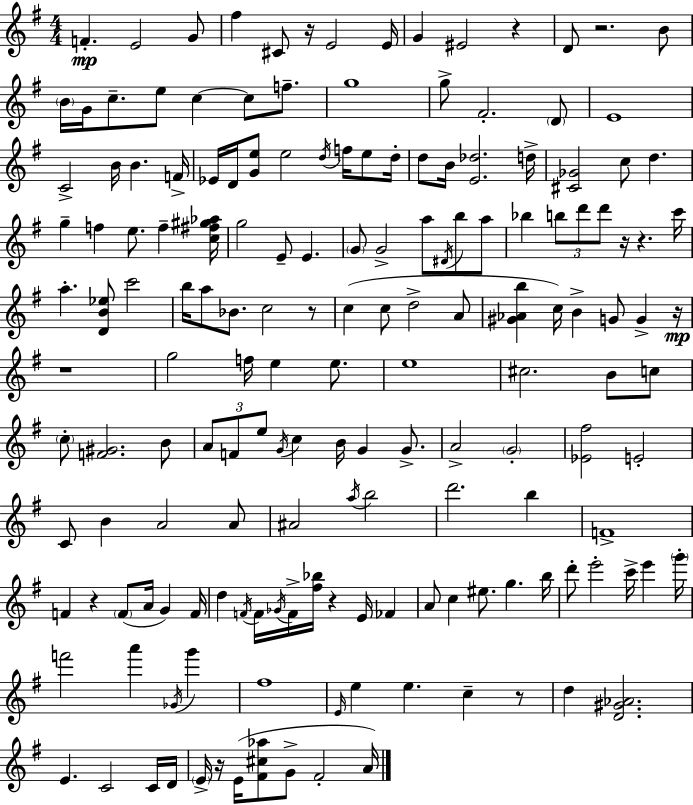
F4/q. E4/h G4/e F#5/q C#4/e R/s E4/h E4/s G4/q E#4/h R/q D4/e R/h. B4/e B4/s G4/s C5/e. E5/e C5/q C5/e F5/e. G5/w G5/e F#4/h. D4/e E4/w C4/h B4/s B4/q. F4/s Eb4/s D4/s [G4,E5]/e E5/h {D5/s} F5/s E5/e D5/s D5/e B4/s [E4,Db5]/h. D5/s [C#4,Gb4]/h C5/e D5/q. G5/q F5/q E5/e. F5/q [C5,F#5,G#5,Ab5]/s G5/h E4/e E4/q. G4/e G4/h A5/e {D#4/s} B5/e A5/e Bb5/q 3(B5/e D6/e D6/e) R/s R/q. C6/s A5/q. [D4,B4,Eb5]/e C6/h B5/s A5/e Bb4/e. C5/h R/e C5/q C5/e D5/h A4/e [G#4,Ab4,B5]/q C5/s B4/q G4/e G4/q R/s R/w G5/h F5/s E5/q E5/e. E5/w C#5/h. B4/e C5/e C5/e [F4,G#4]/h. B4/e 3(A4/e F4/e E5/e) {G4/s} C5/q B4/s G4/q G4/e. A4/h G4/h [Eb4,F#5]/h E4/h C4/e B4/q A4/h A4/e A#4/h {A5/s} B5/h D6/h. B5/q F4/w F4/q R/q F4/e A4/s G4/q F4/s D5/q {F4/s} F4/s {Gb4/s} F4/s [F#5,Bb5]/s R/q E4/s Fb4/q A4/e C5/q E#5/e. G5/q. B5/s D6/e E6/h C6/s E6/q G6/s F6/h A6/q {Gb4/s} G6/q F#5/w {E4/s} E5/q E5/q. C5/q R/e D5/q [D4,G#4,Ab4]/h. E4/q. C4/h C4/s D4/s E4/s R/s E4/s [F#4,C#5,Ab5]/e G4/e F#4/h A4/s